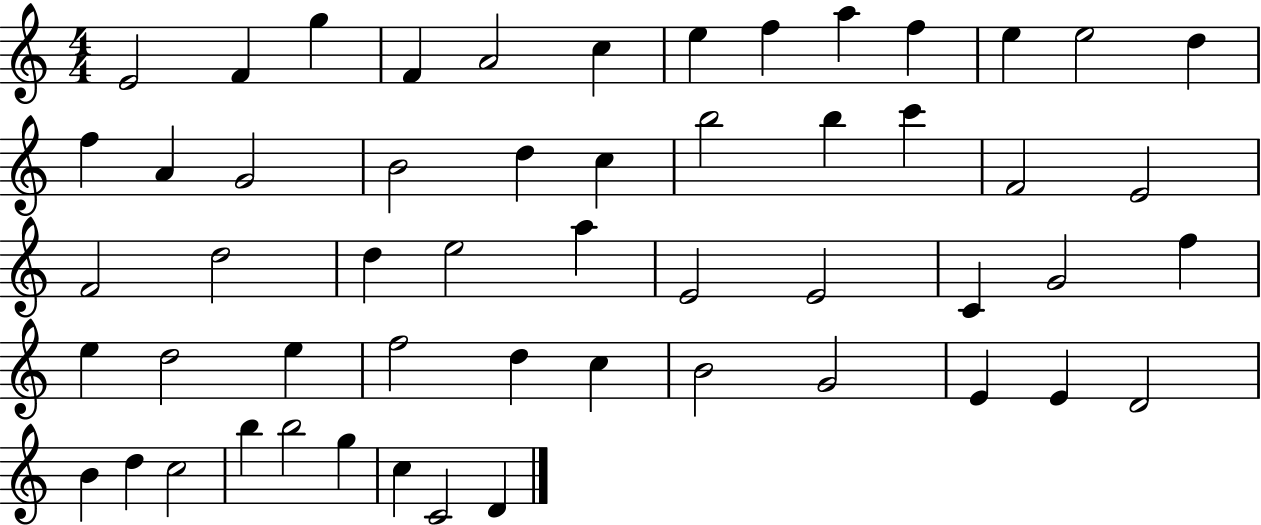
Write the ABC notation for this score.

X:1
T:
M:4/4
L:1/8
K:C
E4 F2 g2 | F2 A4 c2 | e2 f2 a2 f2 | e2 e4 d2 |
f2 A2 G4 | B4 d2 c2 | b4 b2 c'2 | F4 E4 |
F4 d4 | d2 e4 a2 | E4 E4 | C2 G4 f2 |
e2 d4 e2 | f4 d2 c2 | B4 G4 | E2 E2 D4 |
B2 d2 c4 | b2 b4 g2 | c2 C4 D2 |]